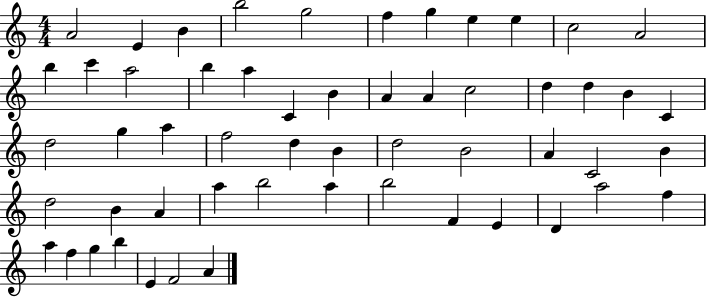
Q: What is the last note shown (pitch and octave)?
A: A4